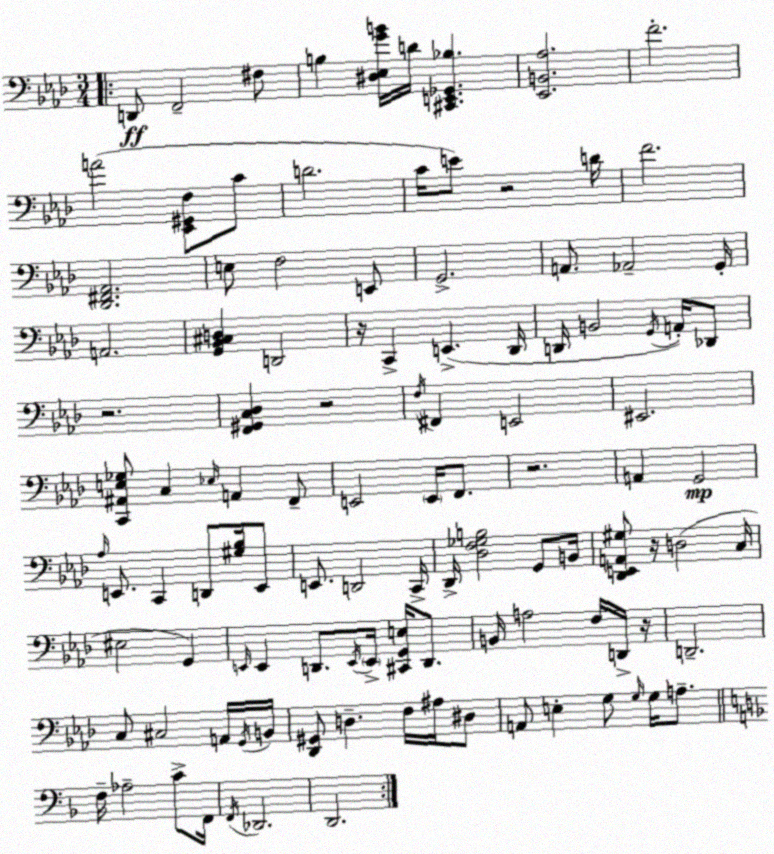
X:1
T:
M:3/4
L:1/8
K:Fm clef=bass
|: !ff!=D,, !tenuto!F,,4 ^F, | =B,2 [^D,E,G=B]/2 =D/2 [^C,,=E,,_G,,_B,]3 | [E,,=B,,A,]6 | .F6 |
(=A4 [E,,^G,,F,] C | =D6 | C/2 =E) z4 =D/2 | F6 |
[D,,^F,,A,,]6 | =E, F,4 =E,, | !accent!G,,6 | =A,,3/2 !tenuto!_A,,4 .G,,/2 |
=A,,6 | [G,,B,,^C,=D,]2 =D,,4 | z/2 !accent!C,,2 (!accent!=E,,3 D,,/2 | =D,,/2 =B,,4 {/G,,/2} .=A,,/2) _D,, |
z6 | [F,,^G,,C,D,]2 z4 | {/F,/2} ^F,,2 =E,,4 | ^E,,6 |
[C,,^A,,=E,_G,] C,2 {_E,/2} =A,,2 !tenuto!F,, | =E,,4 =E,,/2 F,,3/2 | z6 | =A,,2 !mp!G,,4 |
{A,/2} =E,,3/2 C,,2 =D,, [^G,B,]/2 =E,, | =E,,3/2 =D,,4 !accent!C,,/2 | !accent!D,,/2 [D,F,_G,=B,]4 =G,, =B,,/2 | [D,,=E,,=A,,^G,] z/2 (=D,4 C,/2 |
^E,4 G,,2) | {=E,,/2} =E,,2 =D,,3/2 {/=E,,/2} !accent!=E,,/2 [^C,,G,,=E,]/2 =D,,3/2 | =B,,/2 =A,4 F,/2 !accent!=D,,/2 z/2 | !tenuto!=D,,6 |
C, ^C,4 =A,,/2 {/G,,/2} =B,,/2 | [D,,^G,,] !tenuto!=D,3 F,/2 ^A,/2 ^D, | =A,, .=E,2 G, {G,/2} G,/2 !tenuto!=A,3/2 ||
K:F clef=bass
!tenuto!F,/2 !tenuto!_A,4 !accent!C F,,/2 | {/F,,/2} _D,,6 | D,,6 :|